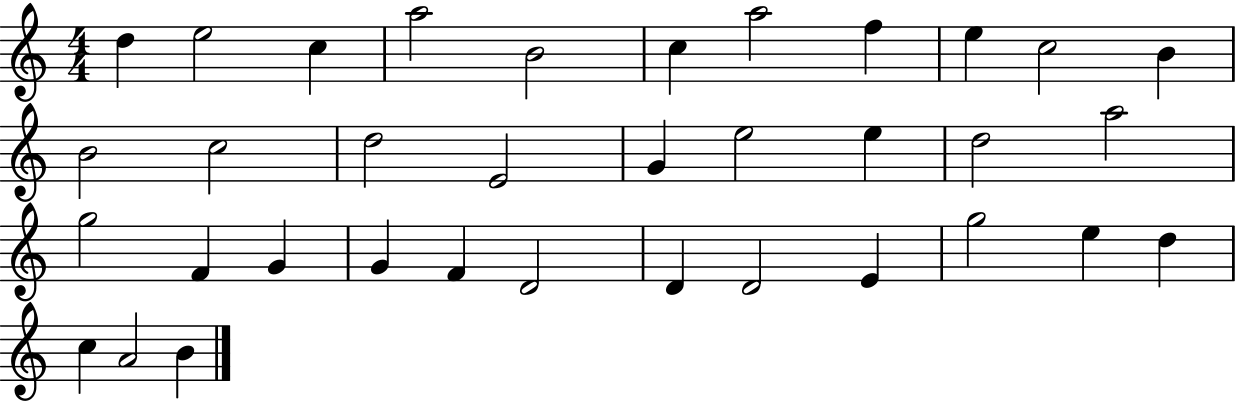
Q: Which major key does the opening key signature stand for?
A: C major